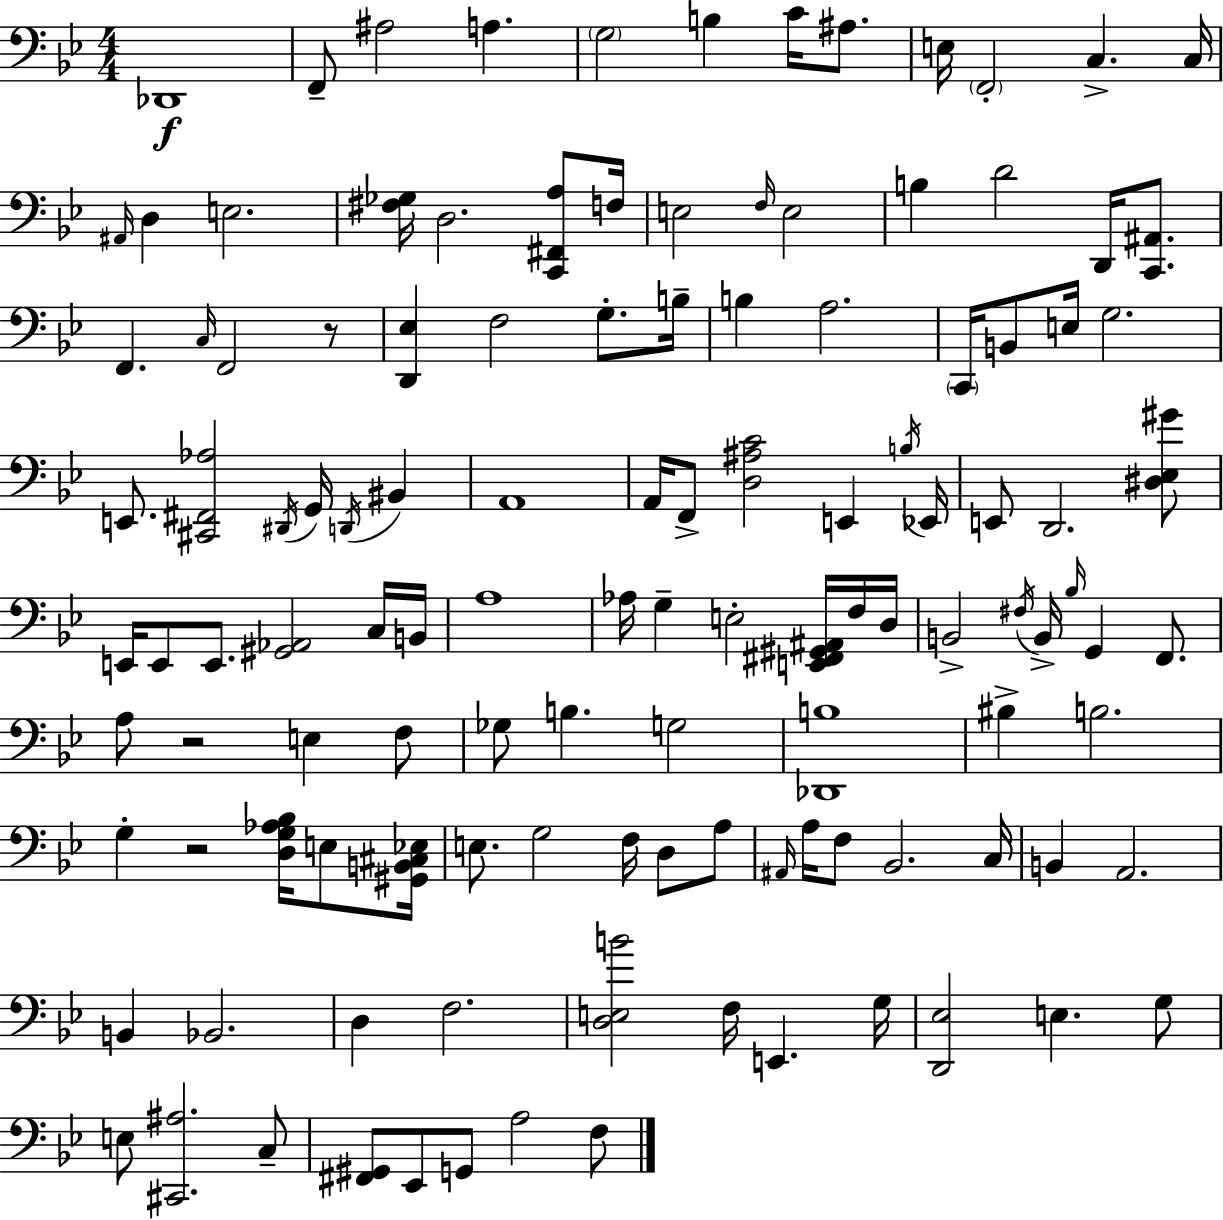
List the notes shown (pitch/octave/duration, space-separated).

Db2/w F2/e A#3/h A3/q. G3/h B3/q C4/s A#3/e. E3/s F2/h C3/q. C3/s {A#2/s} D3/q E3/h. [F#3,Gb3]/s D3/h. [C2,F#2,A3]/e F3/s E3/h {F3/s} E3/h B3/q D4/h D2/s [C2,A#2]/e. F2/q. {C3/s} F2/h R/e [D2,Eb3]/q F3/h G3/e. B3/s B3/q A3/h. C2/s B2/e E3/s G3/h. E2/e. [C#2,F#2,Ab3]/h {D#2/s} G2/s {D2/s} B#2/q A2/w A2/s F2/e [D3,A#3,C4]/h E2/q {B3/s} Eb2/s E2/e D2/h. [D#3,Eb3,G#4]/e E2/s E2/e E2/e. [G#2,Ab2]/h C3/s B2/s A3/w Ab3/s G3/q E3/h [E2,F#2,G#2,A#2]/s F3/s D3/s B2/h {F#3/s} B2/s {Bb3/s} G2/q F2/e. A3/e R/h E3/q F3/e Gb3/e B3/q. G3/h [Db2,B3]/w B#3/q B3/h. G3/q R/h [D3,G3,Ab3,Bb3]/s E3/e [G#2,B2,C#3,Eb3]/s E3/e. G3/h F3/s D3/e A3/e {A#2/s} A3/s F3/e Bb2/h. C3/s B2/q A2/h. B2/q Bb2/h. D3/q F3/h. [D3,E3,B4]/h F3/s E2/q. G3/s [D2,Eb3]/h E3/q. G3/e E3/e [C#2,A#3]/h. C3/e [F#2,G#2]/e Eb2/e G2/e A3/h F3/e